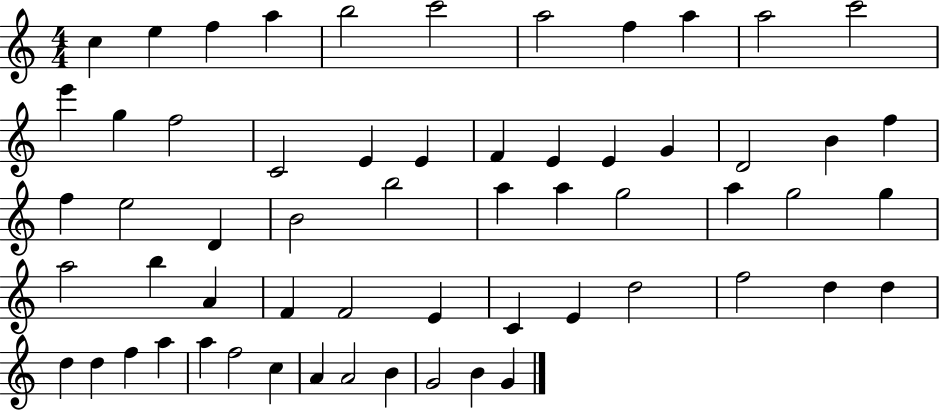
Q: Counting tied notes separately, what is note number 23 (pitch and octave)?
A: B4